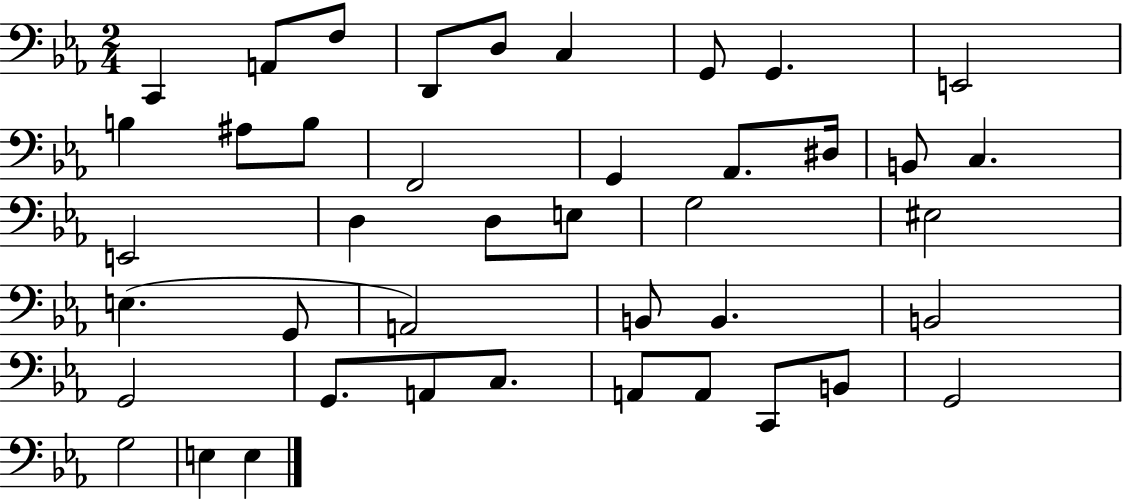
C2/q A2/e F3/e D2/e D3/e C3/q G2/e G2/q. E2/h B3/q A#3/e B3/e F2/h G2/q Ab2/e. D#3/s B2/e C3/q. E2/h D3/q D3/e E3/e G3/h E#3/h E3/q. G2/e A2/h B2/e B2/q. B2/h G2/h G2/e. A2/e C3/e. A2/e A2/e C2/e B2/e G2/h G3/h E3/q E3/q